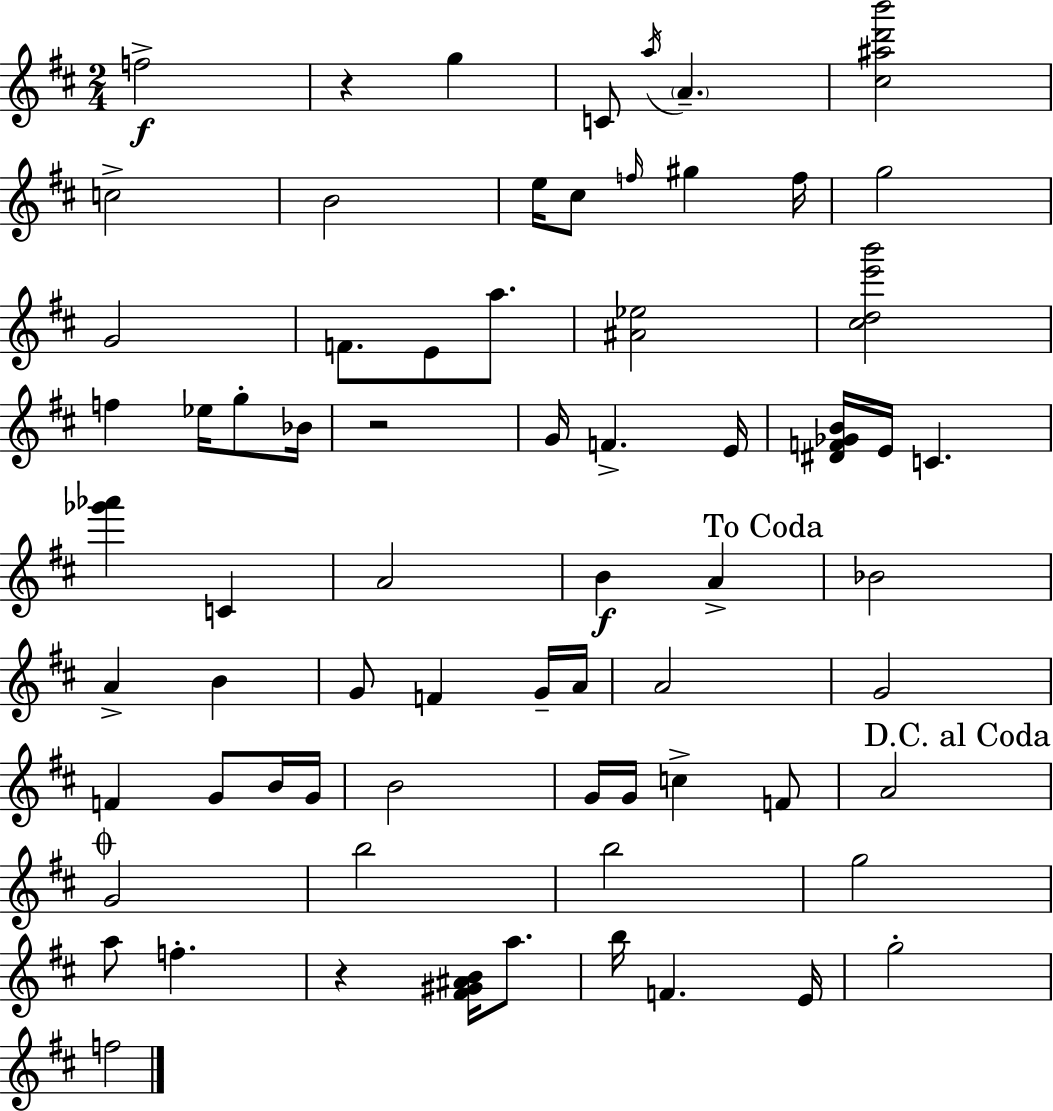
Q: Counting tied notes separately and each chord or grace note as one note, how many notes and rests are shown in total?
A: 70